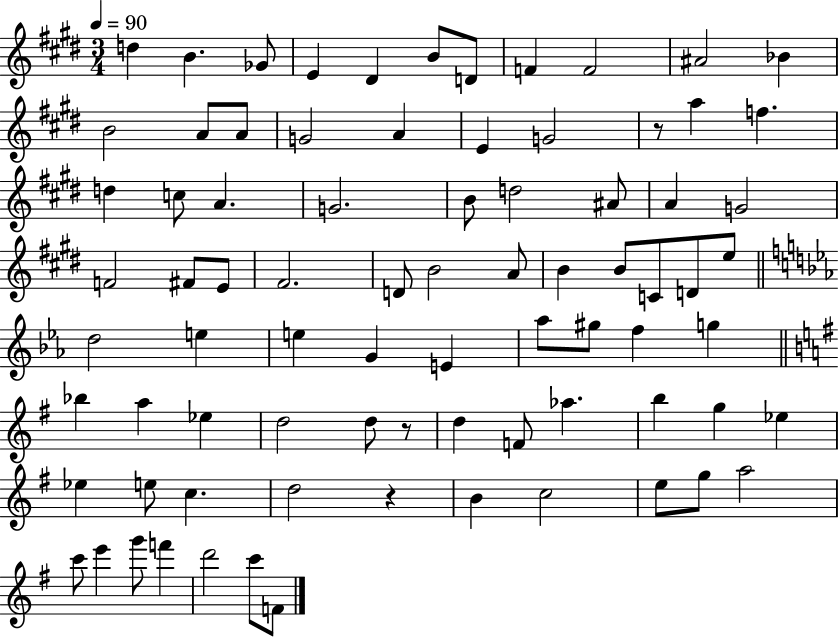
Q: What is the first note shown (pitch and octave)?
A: D5